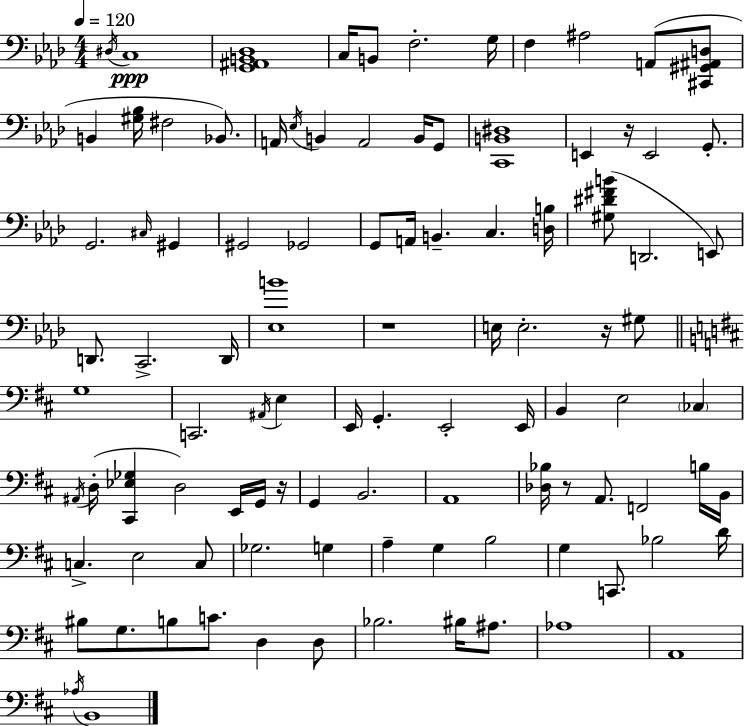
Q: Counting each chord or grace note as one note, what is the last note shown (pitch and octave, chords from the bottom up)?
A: B2